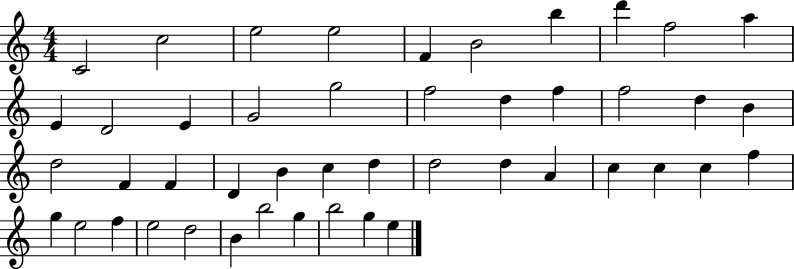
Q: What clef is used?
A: treble